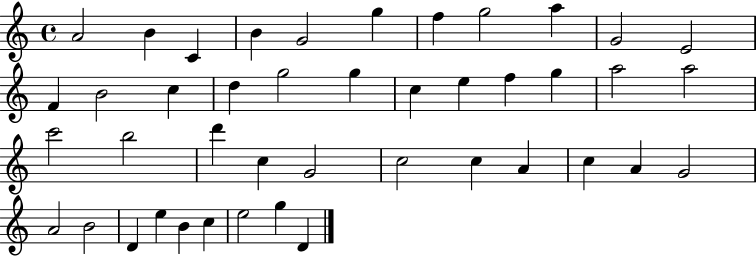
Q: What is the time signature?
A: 4/4